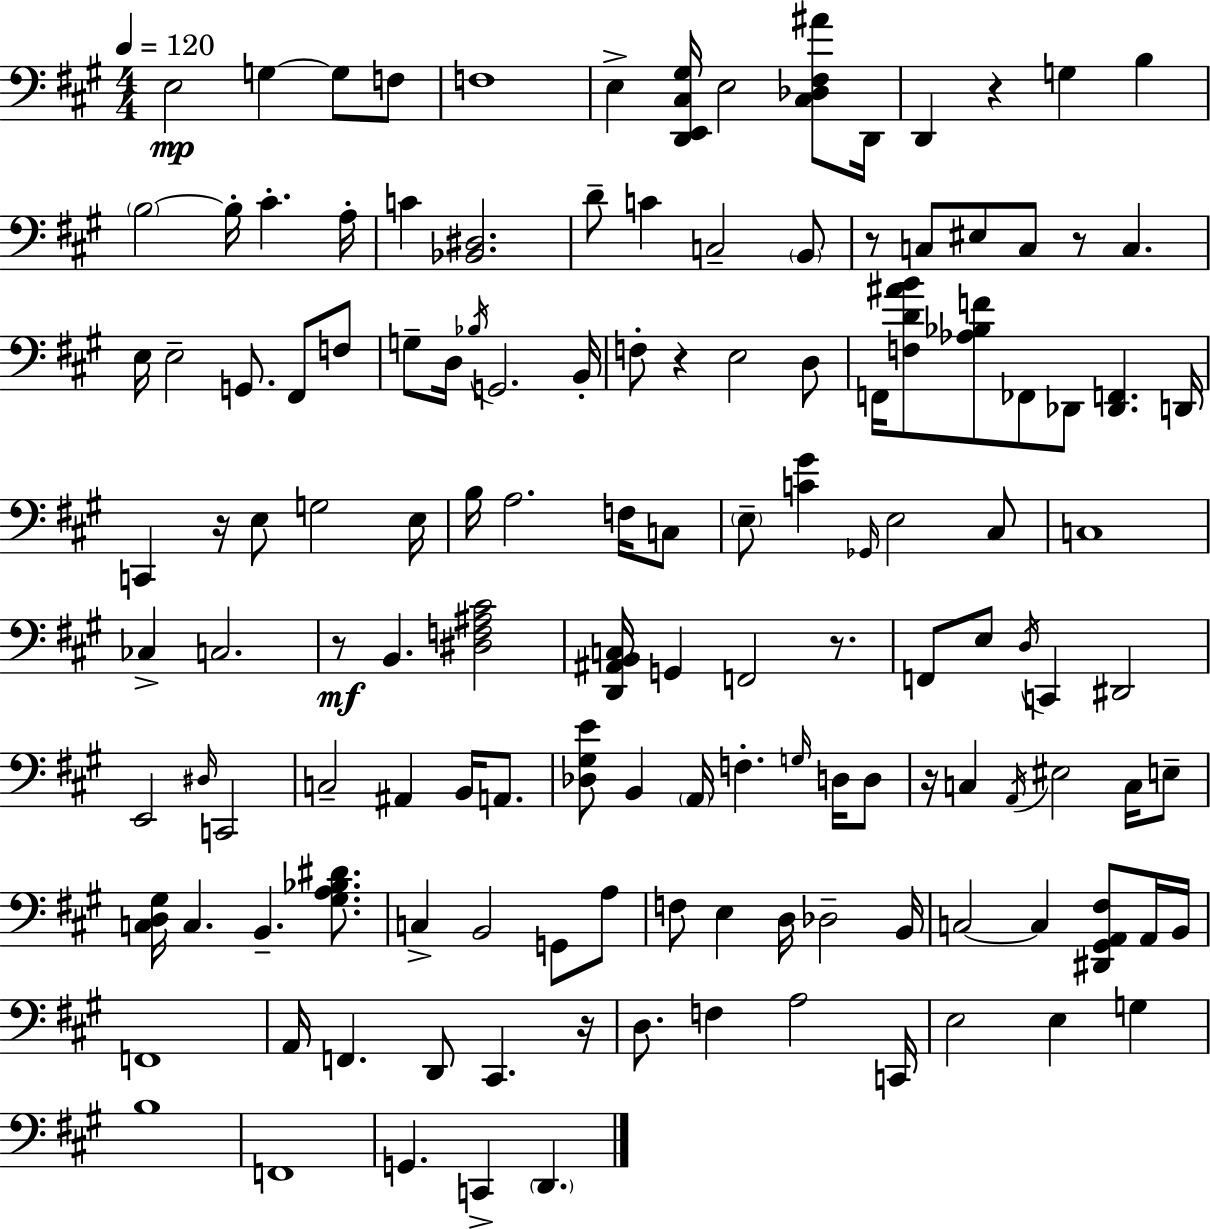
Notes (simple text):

E3/h G3/q G3/e F3/e F3/w E3/q [D2,E2,C#3,G#3]/s E3/h [C#3,Db3,F#3,A#4]/e D2/s D2/q R/q G3/q B3/q B3/h B3/s C#4/q. A3/s C4/q [Bb2,D#3]/h. D4/e C4/q C3/h B2/e R/e C3/e E#3/e C3/e R/e C3/q. E3/s E3/h G2/e. F#2/e F3/e G3/e D3/s {Bb3/s} G2/h. B2/s F3/e R/q E3/h D3/e F2/s [F3,D4,A#4,B4]/e [Ab3,Bb3,F4]/e Fb2/e Db2/e [Db2,F2]/q. D2/s C2/q R/s E3/e G3/h E3/s B3/s A3/h. F3/s C3/e E3/e [C4,G#4]/q {Gb2/s} E3/h C#3/e C3/w Cb3/q C3/h. R/e B2/q. [D#3,F3,A#3,C#4]/h [D2,A#2,B2,C3]/s G2/q F2/h R/e. F2/e E3/e {D3/s} C2/q D#2/h E2/h {D#3/s} C2/h C3/h A#2/q B2/s A2/e. [Db3,G#3,E4]/e B2/q A2/s F3/q. {G3/s} D3/s D3/e R/s C3/q {A2/s} E#3/h C3/s E3/e [C3,D3,G#3]/s C3/q. B2/q. [G#3,A3,Bb3,D#4]/e. C3/q B2/h G2/e A3/e F3/e E3/q D3/s Db3/h B2/s C3/h C3/q [D#2,G#2,A2,F#3]/e A2/s B2/s F2/w A2/s F2/q. D2/e C#2/q. R/s D3/e. F3/q A3/h C2/s E3/h E3/q G3/q B3/w F2/w G2/q. C2/q D2/q.